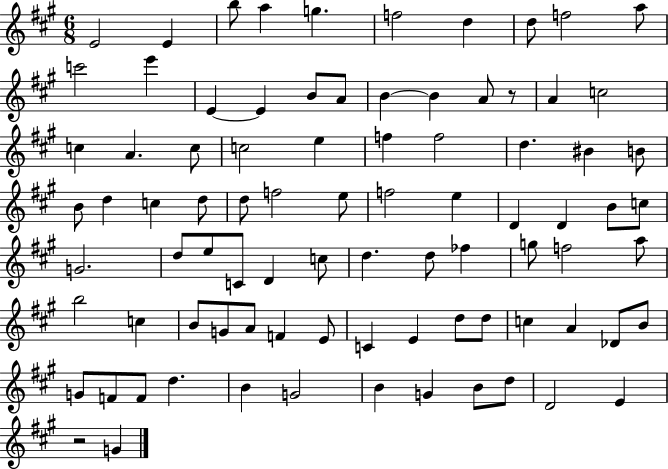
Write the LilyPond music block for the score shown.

{
  \clef treble
  \numericTimeSignature
  \time 6/8
  \key a \major
  e'2 e'4 | b''8 a''4 g''4. | f''2 d''4 | d''8 f''2 a''8 | \break c'''2 e'''4 | e'4~ e'4 b'8 a'8 | b'4~ b'4 a'8 r8 | a'4 c''2 | \break c''4 a'4. c''8 | c''2 e''4 | f''4 f''2 | d''4. bis'4 b'8 | \break b'8 d''4 c''4 d''8 | d''8 f''2 e''8 | f''2 e''4 | d'4 d'4 b'8 c''8 | \break g'2. | d''8 e''8 c'8 d'4 c''8 | d''4. d''8 fes''4 | g''8 f''2 a''8 | \break b''2 c''4 | b'8 g'8 a'8 f'4 e'8 | c'4 e'4 d''8 d''8 | c''4 a'4 des'8 b'8 | \break g'8 f'8 f'8 d''4. | b'4 g'2 | b'4 g'4 b'8 d''8 | d'2 e'4 | \break r2 g'4 | \bar "|."
}